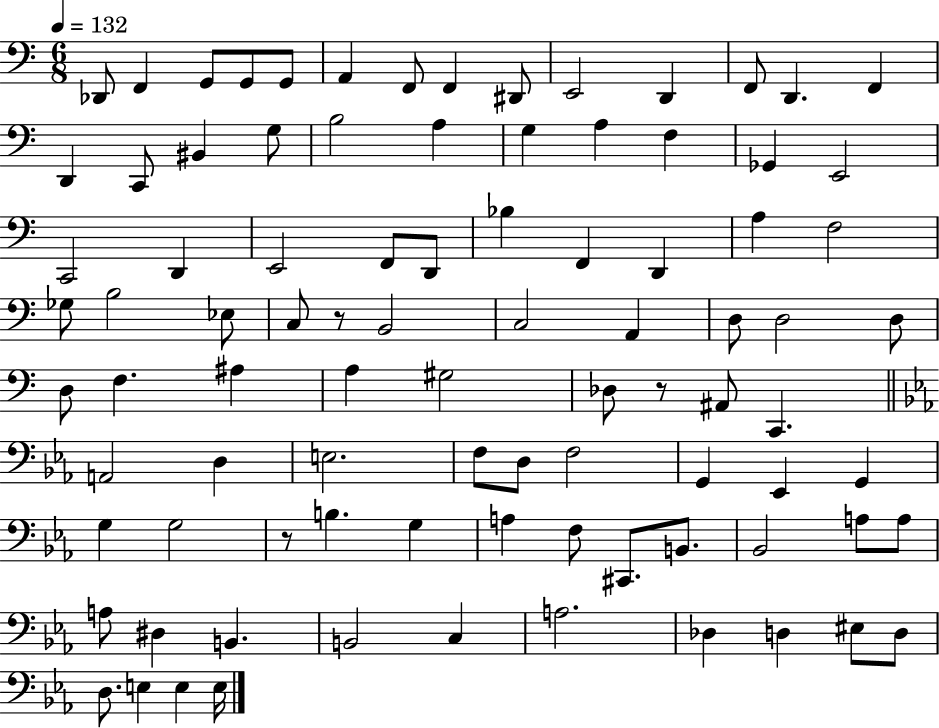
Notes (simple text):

Db2/e F2/q G2/e G2/e G2/e A2/q F2/e F2/q D#2/e E2/h D2/q F2/e D2/q. F2/q D2/q C2/e B#2/q G3/e B3/h A3/q G3/q A3/q F3/q Gb2/q E2/h C2/h D2/q E2/h F2/e D2/e Bb3/q F2/q D2/q A3/q F3/h Gb3/e B3/h Eb3/e C3/e R/e B2/h C3/h A2/q D3/e D3/h D3/e D3/e F3/q. A#3/q A3/q G#3/h Db3/e R/e A#2/e C2/q. A2/h D3/q E3/h. F3/e D3/e F3/h G2/q Eb2/q G2/q G3/q G3/h R/e B3/q. G3/q A3/q F3/e C#2/e. B2/e. Bb2/h A3/e A3/e A3/e D#3/q B2/q. B2/h C3/q A3/h. Db3/q D3/q E#3/e D3/e D3/e. E3/q E3/q E3/s